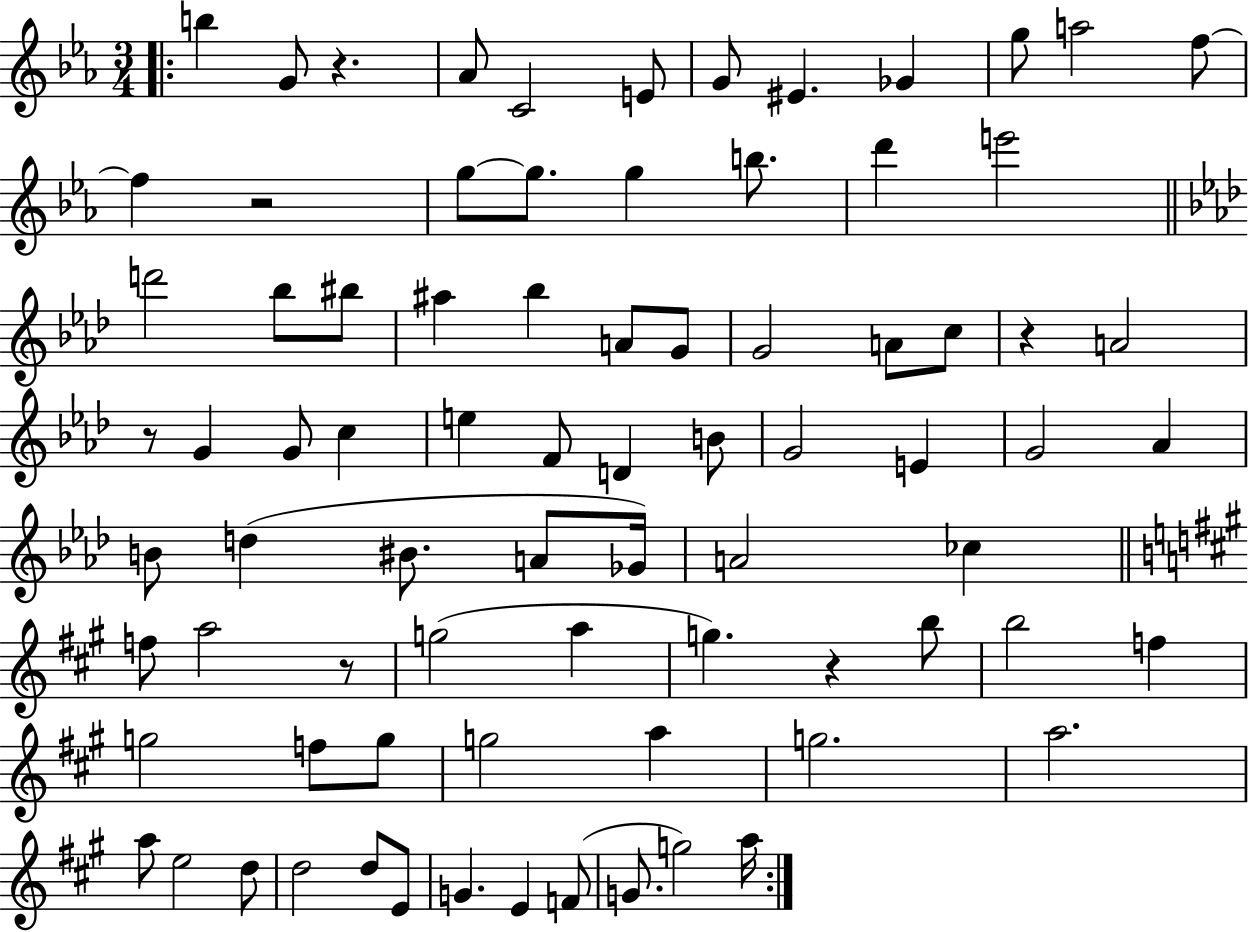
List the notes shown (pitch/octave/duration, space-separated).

B5/q G4/e R/q. Ab4/e C4/h E4/e G4/e E#4/q. Gb4/q G5/e A5/h F5/e F5/q R/h G5/e G5/e. G5/q B5/e. D6/q E6/h D6/h Bb5/e B#5/e A#5/q Bb5/q A4/e G4/e G4/h A4/e C5/e R/q A4/h R/e G4/q G4/e C5/q E5/q F4/e D4/q B4/e G4/h E4/q G4/h Ab4/q B4/e D5/q B#4/e. A4/e Gb4/s A4/h Cb5/q F5/e A5/h R/e G5/h A5/q G5/q. R/q B5/e B5/h F5/q G5/h F5/e G5/e G5/h A5/q G5/h. A5/h. A5/e E5/h D5/e D5/h D5/e E4/e G4/q. E4/q F4/e G4/e. G5/h A5/s